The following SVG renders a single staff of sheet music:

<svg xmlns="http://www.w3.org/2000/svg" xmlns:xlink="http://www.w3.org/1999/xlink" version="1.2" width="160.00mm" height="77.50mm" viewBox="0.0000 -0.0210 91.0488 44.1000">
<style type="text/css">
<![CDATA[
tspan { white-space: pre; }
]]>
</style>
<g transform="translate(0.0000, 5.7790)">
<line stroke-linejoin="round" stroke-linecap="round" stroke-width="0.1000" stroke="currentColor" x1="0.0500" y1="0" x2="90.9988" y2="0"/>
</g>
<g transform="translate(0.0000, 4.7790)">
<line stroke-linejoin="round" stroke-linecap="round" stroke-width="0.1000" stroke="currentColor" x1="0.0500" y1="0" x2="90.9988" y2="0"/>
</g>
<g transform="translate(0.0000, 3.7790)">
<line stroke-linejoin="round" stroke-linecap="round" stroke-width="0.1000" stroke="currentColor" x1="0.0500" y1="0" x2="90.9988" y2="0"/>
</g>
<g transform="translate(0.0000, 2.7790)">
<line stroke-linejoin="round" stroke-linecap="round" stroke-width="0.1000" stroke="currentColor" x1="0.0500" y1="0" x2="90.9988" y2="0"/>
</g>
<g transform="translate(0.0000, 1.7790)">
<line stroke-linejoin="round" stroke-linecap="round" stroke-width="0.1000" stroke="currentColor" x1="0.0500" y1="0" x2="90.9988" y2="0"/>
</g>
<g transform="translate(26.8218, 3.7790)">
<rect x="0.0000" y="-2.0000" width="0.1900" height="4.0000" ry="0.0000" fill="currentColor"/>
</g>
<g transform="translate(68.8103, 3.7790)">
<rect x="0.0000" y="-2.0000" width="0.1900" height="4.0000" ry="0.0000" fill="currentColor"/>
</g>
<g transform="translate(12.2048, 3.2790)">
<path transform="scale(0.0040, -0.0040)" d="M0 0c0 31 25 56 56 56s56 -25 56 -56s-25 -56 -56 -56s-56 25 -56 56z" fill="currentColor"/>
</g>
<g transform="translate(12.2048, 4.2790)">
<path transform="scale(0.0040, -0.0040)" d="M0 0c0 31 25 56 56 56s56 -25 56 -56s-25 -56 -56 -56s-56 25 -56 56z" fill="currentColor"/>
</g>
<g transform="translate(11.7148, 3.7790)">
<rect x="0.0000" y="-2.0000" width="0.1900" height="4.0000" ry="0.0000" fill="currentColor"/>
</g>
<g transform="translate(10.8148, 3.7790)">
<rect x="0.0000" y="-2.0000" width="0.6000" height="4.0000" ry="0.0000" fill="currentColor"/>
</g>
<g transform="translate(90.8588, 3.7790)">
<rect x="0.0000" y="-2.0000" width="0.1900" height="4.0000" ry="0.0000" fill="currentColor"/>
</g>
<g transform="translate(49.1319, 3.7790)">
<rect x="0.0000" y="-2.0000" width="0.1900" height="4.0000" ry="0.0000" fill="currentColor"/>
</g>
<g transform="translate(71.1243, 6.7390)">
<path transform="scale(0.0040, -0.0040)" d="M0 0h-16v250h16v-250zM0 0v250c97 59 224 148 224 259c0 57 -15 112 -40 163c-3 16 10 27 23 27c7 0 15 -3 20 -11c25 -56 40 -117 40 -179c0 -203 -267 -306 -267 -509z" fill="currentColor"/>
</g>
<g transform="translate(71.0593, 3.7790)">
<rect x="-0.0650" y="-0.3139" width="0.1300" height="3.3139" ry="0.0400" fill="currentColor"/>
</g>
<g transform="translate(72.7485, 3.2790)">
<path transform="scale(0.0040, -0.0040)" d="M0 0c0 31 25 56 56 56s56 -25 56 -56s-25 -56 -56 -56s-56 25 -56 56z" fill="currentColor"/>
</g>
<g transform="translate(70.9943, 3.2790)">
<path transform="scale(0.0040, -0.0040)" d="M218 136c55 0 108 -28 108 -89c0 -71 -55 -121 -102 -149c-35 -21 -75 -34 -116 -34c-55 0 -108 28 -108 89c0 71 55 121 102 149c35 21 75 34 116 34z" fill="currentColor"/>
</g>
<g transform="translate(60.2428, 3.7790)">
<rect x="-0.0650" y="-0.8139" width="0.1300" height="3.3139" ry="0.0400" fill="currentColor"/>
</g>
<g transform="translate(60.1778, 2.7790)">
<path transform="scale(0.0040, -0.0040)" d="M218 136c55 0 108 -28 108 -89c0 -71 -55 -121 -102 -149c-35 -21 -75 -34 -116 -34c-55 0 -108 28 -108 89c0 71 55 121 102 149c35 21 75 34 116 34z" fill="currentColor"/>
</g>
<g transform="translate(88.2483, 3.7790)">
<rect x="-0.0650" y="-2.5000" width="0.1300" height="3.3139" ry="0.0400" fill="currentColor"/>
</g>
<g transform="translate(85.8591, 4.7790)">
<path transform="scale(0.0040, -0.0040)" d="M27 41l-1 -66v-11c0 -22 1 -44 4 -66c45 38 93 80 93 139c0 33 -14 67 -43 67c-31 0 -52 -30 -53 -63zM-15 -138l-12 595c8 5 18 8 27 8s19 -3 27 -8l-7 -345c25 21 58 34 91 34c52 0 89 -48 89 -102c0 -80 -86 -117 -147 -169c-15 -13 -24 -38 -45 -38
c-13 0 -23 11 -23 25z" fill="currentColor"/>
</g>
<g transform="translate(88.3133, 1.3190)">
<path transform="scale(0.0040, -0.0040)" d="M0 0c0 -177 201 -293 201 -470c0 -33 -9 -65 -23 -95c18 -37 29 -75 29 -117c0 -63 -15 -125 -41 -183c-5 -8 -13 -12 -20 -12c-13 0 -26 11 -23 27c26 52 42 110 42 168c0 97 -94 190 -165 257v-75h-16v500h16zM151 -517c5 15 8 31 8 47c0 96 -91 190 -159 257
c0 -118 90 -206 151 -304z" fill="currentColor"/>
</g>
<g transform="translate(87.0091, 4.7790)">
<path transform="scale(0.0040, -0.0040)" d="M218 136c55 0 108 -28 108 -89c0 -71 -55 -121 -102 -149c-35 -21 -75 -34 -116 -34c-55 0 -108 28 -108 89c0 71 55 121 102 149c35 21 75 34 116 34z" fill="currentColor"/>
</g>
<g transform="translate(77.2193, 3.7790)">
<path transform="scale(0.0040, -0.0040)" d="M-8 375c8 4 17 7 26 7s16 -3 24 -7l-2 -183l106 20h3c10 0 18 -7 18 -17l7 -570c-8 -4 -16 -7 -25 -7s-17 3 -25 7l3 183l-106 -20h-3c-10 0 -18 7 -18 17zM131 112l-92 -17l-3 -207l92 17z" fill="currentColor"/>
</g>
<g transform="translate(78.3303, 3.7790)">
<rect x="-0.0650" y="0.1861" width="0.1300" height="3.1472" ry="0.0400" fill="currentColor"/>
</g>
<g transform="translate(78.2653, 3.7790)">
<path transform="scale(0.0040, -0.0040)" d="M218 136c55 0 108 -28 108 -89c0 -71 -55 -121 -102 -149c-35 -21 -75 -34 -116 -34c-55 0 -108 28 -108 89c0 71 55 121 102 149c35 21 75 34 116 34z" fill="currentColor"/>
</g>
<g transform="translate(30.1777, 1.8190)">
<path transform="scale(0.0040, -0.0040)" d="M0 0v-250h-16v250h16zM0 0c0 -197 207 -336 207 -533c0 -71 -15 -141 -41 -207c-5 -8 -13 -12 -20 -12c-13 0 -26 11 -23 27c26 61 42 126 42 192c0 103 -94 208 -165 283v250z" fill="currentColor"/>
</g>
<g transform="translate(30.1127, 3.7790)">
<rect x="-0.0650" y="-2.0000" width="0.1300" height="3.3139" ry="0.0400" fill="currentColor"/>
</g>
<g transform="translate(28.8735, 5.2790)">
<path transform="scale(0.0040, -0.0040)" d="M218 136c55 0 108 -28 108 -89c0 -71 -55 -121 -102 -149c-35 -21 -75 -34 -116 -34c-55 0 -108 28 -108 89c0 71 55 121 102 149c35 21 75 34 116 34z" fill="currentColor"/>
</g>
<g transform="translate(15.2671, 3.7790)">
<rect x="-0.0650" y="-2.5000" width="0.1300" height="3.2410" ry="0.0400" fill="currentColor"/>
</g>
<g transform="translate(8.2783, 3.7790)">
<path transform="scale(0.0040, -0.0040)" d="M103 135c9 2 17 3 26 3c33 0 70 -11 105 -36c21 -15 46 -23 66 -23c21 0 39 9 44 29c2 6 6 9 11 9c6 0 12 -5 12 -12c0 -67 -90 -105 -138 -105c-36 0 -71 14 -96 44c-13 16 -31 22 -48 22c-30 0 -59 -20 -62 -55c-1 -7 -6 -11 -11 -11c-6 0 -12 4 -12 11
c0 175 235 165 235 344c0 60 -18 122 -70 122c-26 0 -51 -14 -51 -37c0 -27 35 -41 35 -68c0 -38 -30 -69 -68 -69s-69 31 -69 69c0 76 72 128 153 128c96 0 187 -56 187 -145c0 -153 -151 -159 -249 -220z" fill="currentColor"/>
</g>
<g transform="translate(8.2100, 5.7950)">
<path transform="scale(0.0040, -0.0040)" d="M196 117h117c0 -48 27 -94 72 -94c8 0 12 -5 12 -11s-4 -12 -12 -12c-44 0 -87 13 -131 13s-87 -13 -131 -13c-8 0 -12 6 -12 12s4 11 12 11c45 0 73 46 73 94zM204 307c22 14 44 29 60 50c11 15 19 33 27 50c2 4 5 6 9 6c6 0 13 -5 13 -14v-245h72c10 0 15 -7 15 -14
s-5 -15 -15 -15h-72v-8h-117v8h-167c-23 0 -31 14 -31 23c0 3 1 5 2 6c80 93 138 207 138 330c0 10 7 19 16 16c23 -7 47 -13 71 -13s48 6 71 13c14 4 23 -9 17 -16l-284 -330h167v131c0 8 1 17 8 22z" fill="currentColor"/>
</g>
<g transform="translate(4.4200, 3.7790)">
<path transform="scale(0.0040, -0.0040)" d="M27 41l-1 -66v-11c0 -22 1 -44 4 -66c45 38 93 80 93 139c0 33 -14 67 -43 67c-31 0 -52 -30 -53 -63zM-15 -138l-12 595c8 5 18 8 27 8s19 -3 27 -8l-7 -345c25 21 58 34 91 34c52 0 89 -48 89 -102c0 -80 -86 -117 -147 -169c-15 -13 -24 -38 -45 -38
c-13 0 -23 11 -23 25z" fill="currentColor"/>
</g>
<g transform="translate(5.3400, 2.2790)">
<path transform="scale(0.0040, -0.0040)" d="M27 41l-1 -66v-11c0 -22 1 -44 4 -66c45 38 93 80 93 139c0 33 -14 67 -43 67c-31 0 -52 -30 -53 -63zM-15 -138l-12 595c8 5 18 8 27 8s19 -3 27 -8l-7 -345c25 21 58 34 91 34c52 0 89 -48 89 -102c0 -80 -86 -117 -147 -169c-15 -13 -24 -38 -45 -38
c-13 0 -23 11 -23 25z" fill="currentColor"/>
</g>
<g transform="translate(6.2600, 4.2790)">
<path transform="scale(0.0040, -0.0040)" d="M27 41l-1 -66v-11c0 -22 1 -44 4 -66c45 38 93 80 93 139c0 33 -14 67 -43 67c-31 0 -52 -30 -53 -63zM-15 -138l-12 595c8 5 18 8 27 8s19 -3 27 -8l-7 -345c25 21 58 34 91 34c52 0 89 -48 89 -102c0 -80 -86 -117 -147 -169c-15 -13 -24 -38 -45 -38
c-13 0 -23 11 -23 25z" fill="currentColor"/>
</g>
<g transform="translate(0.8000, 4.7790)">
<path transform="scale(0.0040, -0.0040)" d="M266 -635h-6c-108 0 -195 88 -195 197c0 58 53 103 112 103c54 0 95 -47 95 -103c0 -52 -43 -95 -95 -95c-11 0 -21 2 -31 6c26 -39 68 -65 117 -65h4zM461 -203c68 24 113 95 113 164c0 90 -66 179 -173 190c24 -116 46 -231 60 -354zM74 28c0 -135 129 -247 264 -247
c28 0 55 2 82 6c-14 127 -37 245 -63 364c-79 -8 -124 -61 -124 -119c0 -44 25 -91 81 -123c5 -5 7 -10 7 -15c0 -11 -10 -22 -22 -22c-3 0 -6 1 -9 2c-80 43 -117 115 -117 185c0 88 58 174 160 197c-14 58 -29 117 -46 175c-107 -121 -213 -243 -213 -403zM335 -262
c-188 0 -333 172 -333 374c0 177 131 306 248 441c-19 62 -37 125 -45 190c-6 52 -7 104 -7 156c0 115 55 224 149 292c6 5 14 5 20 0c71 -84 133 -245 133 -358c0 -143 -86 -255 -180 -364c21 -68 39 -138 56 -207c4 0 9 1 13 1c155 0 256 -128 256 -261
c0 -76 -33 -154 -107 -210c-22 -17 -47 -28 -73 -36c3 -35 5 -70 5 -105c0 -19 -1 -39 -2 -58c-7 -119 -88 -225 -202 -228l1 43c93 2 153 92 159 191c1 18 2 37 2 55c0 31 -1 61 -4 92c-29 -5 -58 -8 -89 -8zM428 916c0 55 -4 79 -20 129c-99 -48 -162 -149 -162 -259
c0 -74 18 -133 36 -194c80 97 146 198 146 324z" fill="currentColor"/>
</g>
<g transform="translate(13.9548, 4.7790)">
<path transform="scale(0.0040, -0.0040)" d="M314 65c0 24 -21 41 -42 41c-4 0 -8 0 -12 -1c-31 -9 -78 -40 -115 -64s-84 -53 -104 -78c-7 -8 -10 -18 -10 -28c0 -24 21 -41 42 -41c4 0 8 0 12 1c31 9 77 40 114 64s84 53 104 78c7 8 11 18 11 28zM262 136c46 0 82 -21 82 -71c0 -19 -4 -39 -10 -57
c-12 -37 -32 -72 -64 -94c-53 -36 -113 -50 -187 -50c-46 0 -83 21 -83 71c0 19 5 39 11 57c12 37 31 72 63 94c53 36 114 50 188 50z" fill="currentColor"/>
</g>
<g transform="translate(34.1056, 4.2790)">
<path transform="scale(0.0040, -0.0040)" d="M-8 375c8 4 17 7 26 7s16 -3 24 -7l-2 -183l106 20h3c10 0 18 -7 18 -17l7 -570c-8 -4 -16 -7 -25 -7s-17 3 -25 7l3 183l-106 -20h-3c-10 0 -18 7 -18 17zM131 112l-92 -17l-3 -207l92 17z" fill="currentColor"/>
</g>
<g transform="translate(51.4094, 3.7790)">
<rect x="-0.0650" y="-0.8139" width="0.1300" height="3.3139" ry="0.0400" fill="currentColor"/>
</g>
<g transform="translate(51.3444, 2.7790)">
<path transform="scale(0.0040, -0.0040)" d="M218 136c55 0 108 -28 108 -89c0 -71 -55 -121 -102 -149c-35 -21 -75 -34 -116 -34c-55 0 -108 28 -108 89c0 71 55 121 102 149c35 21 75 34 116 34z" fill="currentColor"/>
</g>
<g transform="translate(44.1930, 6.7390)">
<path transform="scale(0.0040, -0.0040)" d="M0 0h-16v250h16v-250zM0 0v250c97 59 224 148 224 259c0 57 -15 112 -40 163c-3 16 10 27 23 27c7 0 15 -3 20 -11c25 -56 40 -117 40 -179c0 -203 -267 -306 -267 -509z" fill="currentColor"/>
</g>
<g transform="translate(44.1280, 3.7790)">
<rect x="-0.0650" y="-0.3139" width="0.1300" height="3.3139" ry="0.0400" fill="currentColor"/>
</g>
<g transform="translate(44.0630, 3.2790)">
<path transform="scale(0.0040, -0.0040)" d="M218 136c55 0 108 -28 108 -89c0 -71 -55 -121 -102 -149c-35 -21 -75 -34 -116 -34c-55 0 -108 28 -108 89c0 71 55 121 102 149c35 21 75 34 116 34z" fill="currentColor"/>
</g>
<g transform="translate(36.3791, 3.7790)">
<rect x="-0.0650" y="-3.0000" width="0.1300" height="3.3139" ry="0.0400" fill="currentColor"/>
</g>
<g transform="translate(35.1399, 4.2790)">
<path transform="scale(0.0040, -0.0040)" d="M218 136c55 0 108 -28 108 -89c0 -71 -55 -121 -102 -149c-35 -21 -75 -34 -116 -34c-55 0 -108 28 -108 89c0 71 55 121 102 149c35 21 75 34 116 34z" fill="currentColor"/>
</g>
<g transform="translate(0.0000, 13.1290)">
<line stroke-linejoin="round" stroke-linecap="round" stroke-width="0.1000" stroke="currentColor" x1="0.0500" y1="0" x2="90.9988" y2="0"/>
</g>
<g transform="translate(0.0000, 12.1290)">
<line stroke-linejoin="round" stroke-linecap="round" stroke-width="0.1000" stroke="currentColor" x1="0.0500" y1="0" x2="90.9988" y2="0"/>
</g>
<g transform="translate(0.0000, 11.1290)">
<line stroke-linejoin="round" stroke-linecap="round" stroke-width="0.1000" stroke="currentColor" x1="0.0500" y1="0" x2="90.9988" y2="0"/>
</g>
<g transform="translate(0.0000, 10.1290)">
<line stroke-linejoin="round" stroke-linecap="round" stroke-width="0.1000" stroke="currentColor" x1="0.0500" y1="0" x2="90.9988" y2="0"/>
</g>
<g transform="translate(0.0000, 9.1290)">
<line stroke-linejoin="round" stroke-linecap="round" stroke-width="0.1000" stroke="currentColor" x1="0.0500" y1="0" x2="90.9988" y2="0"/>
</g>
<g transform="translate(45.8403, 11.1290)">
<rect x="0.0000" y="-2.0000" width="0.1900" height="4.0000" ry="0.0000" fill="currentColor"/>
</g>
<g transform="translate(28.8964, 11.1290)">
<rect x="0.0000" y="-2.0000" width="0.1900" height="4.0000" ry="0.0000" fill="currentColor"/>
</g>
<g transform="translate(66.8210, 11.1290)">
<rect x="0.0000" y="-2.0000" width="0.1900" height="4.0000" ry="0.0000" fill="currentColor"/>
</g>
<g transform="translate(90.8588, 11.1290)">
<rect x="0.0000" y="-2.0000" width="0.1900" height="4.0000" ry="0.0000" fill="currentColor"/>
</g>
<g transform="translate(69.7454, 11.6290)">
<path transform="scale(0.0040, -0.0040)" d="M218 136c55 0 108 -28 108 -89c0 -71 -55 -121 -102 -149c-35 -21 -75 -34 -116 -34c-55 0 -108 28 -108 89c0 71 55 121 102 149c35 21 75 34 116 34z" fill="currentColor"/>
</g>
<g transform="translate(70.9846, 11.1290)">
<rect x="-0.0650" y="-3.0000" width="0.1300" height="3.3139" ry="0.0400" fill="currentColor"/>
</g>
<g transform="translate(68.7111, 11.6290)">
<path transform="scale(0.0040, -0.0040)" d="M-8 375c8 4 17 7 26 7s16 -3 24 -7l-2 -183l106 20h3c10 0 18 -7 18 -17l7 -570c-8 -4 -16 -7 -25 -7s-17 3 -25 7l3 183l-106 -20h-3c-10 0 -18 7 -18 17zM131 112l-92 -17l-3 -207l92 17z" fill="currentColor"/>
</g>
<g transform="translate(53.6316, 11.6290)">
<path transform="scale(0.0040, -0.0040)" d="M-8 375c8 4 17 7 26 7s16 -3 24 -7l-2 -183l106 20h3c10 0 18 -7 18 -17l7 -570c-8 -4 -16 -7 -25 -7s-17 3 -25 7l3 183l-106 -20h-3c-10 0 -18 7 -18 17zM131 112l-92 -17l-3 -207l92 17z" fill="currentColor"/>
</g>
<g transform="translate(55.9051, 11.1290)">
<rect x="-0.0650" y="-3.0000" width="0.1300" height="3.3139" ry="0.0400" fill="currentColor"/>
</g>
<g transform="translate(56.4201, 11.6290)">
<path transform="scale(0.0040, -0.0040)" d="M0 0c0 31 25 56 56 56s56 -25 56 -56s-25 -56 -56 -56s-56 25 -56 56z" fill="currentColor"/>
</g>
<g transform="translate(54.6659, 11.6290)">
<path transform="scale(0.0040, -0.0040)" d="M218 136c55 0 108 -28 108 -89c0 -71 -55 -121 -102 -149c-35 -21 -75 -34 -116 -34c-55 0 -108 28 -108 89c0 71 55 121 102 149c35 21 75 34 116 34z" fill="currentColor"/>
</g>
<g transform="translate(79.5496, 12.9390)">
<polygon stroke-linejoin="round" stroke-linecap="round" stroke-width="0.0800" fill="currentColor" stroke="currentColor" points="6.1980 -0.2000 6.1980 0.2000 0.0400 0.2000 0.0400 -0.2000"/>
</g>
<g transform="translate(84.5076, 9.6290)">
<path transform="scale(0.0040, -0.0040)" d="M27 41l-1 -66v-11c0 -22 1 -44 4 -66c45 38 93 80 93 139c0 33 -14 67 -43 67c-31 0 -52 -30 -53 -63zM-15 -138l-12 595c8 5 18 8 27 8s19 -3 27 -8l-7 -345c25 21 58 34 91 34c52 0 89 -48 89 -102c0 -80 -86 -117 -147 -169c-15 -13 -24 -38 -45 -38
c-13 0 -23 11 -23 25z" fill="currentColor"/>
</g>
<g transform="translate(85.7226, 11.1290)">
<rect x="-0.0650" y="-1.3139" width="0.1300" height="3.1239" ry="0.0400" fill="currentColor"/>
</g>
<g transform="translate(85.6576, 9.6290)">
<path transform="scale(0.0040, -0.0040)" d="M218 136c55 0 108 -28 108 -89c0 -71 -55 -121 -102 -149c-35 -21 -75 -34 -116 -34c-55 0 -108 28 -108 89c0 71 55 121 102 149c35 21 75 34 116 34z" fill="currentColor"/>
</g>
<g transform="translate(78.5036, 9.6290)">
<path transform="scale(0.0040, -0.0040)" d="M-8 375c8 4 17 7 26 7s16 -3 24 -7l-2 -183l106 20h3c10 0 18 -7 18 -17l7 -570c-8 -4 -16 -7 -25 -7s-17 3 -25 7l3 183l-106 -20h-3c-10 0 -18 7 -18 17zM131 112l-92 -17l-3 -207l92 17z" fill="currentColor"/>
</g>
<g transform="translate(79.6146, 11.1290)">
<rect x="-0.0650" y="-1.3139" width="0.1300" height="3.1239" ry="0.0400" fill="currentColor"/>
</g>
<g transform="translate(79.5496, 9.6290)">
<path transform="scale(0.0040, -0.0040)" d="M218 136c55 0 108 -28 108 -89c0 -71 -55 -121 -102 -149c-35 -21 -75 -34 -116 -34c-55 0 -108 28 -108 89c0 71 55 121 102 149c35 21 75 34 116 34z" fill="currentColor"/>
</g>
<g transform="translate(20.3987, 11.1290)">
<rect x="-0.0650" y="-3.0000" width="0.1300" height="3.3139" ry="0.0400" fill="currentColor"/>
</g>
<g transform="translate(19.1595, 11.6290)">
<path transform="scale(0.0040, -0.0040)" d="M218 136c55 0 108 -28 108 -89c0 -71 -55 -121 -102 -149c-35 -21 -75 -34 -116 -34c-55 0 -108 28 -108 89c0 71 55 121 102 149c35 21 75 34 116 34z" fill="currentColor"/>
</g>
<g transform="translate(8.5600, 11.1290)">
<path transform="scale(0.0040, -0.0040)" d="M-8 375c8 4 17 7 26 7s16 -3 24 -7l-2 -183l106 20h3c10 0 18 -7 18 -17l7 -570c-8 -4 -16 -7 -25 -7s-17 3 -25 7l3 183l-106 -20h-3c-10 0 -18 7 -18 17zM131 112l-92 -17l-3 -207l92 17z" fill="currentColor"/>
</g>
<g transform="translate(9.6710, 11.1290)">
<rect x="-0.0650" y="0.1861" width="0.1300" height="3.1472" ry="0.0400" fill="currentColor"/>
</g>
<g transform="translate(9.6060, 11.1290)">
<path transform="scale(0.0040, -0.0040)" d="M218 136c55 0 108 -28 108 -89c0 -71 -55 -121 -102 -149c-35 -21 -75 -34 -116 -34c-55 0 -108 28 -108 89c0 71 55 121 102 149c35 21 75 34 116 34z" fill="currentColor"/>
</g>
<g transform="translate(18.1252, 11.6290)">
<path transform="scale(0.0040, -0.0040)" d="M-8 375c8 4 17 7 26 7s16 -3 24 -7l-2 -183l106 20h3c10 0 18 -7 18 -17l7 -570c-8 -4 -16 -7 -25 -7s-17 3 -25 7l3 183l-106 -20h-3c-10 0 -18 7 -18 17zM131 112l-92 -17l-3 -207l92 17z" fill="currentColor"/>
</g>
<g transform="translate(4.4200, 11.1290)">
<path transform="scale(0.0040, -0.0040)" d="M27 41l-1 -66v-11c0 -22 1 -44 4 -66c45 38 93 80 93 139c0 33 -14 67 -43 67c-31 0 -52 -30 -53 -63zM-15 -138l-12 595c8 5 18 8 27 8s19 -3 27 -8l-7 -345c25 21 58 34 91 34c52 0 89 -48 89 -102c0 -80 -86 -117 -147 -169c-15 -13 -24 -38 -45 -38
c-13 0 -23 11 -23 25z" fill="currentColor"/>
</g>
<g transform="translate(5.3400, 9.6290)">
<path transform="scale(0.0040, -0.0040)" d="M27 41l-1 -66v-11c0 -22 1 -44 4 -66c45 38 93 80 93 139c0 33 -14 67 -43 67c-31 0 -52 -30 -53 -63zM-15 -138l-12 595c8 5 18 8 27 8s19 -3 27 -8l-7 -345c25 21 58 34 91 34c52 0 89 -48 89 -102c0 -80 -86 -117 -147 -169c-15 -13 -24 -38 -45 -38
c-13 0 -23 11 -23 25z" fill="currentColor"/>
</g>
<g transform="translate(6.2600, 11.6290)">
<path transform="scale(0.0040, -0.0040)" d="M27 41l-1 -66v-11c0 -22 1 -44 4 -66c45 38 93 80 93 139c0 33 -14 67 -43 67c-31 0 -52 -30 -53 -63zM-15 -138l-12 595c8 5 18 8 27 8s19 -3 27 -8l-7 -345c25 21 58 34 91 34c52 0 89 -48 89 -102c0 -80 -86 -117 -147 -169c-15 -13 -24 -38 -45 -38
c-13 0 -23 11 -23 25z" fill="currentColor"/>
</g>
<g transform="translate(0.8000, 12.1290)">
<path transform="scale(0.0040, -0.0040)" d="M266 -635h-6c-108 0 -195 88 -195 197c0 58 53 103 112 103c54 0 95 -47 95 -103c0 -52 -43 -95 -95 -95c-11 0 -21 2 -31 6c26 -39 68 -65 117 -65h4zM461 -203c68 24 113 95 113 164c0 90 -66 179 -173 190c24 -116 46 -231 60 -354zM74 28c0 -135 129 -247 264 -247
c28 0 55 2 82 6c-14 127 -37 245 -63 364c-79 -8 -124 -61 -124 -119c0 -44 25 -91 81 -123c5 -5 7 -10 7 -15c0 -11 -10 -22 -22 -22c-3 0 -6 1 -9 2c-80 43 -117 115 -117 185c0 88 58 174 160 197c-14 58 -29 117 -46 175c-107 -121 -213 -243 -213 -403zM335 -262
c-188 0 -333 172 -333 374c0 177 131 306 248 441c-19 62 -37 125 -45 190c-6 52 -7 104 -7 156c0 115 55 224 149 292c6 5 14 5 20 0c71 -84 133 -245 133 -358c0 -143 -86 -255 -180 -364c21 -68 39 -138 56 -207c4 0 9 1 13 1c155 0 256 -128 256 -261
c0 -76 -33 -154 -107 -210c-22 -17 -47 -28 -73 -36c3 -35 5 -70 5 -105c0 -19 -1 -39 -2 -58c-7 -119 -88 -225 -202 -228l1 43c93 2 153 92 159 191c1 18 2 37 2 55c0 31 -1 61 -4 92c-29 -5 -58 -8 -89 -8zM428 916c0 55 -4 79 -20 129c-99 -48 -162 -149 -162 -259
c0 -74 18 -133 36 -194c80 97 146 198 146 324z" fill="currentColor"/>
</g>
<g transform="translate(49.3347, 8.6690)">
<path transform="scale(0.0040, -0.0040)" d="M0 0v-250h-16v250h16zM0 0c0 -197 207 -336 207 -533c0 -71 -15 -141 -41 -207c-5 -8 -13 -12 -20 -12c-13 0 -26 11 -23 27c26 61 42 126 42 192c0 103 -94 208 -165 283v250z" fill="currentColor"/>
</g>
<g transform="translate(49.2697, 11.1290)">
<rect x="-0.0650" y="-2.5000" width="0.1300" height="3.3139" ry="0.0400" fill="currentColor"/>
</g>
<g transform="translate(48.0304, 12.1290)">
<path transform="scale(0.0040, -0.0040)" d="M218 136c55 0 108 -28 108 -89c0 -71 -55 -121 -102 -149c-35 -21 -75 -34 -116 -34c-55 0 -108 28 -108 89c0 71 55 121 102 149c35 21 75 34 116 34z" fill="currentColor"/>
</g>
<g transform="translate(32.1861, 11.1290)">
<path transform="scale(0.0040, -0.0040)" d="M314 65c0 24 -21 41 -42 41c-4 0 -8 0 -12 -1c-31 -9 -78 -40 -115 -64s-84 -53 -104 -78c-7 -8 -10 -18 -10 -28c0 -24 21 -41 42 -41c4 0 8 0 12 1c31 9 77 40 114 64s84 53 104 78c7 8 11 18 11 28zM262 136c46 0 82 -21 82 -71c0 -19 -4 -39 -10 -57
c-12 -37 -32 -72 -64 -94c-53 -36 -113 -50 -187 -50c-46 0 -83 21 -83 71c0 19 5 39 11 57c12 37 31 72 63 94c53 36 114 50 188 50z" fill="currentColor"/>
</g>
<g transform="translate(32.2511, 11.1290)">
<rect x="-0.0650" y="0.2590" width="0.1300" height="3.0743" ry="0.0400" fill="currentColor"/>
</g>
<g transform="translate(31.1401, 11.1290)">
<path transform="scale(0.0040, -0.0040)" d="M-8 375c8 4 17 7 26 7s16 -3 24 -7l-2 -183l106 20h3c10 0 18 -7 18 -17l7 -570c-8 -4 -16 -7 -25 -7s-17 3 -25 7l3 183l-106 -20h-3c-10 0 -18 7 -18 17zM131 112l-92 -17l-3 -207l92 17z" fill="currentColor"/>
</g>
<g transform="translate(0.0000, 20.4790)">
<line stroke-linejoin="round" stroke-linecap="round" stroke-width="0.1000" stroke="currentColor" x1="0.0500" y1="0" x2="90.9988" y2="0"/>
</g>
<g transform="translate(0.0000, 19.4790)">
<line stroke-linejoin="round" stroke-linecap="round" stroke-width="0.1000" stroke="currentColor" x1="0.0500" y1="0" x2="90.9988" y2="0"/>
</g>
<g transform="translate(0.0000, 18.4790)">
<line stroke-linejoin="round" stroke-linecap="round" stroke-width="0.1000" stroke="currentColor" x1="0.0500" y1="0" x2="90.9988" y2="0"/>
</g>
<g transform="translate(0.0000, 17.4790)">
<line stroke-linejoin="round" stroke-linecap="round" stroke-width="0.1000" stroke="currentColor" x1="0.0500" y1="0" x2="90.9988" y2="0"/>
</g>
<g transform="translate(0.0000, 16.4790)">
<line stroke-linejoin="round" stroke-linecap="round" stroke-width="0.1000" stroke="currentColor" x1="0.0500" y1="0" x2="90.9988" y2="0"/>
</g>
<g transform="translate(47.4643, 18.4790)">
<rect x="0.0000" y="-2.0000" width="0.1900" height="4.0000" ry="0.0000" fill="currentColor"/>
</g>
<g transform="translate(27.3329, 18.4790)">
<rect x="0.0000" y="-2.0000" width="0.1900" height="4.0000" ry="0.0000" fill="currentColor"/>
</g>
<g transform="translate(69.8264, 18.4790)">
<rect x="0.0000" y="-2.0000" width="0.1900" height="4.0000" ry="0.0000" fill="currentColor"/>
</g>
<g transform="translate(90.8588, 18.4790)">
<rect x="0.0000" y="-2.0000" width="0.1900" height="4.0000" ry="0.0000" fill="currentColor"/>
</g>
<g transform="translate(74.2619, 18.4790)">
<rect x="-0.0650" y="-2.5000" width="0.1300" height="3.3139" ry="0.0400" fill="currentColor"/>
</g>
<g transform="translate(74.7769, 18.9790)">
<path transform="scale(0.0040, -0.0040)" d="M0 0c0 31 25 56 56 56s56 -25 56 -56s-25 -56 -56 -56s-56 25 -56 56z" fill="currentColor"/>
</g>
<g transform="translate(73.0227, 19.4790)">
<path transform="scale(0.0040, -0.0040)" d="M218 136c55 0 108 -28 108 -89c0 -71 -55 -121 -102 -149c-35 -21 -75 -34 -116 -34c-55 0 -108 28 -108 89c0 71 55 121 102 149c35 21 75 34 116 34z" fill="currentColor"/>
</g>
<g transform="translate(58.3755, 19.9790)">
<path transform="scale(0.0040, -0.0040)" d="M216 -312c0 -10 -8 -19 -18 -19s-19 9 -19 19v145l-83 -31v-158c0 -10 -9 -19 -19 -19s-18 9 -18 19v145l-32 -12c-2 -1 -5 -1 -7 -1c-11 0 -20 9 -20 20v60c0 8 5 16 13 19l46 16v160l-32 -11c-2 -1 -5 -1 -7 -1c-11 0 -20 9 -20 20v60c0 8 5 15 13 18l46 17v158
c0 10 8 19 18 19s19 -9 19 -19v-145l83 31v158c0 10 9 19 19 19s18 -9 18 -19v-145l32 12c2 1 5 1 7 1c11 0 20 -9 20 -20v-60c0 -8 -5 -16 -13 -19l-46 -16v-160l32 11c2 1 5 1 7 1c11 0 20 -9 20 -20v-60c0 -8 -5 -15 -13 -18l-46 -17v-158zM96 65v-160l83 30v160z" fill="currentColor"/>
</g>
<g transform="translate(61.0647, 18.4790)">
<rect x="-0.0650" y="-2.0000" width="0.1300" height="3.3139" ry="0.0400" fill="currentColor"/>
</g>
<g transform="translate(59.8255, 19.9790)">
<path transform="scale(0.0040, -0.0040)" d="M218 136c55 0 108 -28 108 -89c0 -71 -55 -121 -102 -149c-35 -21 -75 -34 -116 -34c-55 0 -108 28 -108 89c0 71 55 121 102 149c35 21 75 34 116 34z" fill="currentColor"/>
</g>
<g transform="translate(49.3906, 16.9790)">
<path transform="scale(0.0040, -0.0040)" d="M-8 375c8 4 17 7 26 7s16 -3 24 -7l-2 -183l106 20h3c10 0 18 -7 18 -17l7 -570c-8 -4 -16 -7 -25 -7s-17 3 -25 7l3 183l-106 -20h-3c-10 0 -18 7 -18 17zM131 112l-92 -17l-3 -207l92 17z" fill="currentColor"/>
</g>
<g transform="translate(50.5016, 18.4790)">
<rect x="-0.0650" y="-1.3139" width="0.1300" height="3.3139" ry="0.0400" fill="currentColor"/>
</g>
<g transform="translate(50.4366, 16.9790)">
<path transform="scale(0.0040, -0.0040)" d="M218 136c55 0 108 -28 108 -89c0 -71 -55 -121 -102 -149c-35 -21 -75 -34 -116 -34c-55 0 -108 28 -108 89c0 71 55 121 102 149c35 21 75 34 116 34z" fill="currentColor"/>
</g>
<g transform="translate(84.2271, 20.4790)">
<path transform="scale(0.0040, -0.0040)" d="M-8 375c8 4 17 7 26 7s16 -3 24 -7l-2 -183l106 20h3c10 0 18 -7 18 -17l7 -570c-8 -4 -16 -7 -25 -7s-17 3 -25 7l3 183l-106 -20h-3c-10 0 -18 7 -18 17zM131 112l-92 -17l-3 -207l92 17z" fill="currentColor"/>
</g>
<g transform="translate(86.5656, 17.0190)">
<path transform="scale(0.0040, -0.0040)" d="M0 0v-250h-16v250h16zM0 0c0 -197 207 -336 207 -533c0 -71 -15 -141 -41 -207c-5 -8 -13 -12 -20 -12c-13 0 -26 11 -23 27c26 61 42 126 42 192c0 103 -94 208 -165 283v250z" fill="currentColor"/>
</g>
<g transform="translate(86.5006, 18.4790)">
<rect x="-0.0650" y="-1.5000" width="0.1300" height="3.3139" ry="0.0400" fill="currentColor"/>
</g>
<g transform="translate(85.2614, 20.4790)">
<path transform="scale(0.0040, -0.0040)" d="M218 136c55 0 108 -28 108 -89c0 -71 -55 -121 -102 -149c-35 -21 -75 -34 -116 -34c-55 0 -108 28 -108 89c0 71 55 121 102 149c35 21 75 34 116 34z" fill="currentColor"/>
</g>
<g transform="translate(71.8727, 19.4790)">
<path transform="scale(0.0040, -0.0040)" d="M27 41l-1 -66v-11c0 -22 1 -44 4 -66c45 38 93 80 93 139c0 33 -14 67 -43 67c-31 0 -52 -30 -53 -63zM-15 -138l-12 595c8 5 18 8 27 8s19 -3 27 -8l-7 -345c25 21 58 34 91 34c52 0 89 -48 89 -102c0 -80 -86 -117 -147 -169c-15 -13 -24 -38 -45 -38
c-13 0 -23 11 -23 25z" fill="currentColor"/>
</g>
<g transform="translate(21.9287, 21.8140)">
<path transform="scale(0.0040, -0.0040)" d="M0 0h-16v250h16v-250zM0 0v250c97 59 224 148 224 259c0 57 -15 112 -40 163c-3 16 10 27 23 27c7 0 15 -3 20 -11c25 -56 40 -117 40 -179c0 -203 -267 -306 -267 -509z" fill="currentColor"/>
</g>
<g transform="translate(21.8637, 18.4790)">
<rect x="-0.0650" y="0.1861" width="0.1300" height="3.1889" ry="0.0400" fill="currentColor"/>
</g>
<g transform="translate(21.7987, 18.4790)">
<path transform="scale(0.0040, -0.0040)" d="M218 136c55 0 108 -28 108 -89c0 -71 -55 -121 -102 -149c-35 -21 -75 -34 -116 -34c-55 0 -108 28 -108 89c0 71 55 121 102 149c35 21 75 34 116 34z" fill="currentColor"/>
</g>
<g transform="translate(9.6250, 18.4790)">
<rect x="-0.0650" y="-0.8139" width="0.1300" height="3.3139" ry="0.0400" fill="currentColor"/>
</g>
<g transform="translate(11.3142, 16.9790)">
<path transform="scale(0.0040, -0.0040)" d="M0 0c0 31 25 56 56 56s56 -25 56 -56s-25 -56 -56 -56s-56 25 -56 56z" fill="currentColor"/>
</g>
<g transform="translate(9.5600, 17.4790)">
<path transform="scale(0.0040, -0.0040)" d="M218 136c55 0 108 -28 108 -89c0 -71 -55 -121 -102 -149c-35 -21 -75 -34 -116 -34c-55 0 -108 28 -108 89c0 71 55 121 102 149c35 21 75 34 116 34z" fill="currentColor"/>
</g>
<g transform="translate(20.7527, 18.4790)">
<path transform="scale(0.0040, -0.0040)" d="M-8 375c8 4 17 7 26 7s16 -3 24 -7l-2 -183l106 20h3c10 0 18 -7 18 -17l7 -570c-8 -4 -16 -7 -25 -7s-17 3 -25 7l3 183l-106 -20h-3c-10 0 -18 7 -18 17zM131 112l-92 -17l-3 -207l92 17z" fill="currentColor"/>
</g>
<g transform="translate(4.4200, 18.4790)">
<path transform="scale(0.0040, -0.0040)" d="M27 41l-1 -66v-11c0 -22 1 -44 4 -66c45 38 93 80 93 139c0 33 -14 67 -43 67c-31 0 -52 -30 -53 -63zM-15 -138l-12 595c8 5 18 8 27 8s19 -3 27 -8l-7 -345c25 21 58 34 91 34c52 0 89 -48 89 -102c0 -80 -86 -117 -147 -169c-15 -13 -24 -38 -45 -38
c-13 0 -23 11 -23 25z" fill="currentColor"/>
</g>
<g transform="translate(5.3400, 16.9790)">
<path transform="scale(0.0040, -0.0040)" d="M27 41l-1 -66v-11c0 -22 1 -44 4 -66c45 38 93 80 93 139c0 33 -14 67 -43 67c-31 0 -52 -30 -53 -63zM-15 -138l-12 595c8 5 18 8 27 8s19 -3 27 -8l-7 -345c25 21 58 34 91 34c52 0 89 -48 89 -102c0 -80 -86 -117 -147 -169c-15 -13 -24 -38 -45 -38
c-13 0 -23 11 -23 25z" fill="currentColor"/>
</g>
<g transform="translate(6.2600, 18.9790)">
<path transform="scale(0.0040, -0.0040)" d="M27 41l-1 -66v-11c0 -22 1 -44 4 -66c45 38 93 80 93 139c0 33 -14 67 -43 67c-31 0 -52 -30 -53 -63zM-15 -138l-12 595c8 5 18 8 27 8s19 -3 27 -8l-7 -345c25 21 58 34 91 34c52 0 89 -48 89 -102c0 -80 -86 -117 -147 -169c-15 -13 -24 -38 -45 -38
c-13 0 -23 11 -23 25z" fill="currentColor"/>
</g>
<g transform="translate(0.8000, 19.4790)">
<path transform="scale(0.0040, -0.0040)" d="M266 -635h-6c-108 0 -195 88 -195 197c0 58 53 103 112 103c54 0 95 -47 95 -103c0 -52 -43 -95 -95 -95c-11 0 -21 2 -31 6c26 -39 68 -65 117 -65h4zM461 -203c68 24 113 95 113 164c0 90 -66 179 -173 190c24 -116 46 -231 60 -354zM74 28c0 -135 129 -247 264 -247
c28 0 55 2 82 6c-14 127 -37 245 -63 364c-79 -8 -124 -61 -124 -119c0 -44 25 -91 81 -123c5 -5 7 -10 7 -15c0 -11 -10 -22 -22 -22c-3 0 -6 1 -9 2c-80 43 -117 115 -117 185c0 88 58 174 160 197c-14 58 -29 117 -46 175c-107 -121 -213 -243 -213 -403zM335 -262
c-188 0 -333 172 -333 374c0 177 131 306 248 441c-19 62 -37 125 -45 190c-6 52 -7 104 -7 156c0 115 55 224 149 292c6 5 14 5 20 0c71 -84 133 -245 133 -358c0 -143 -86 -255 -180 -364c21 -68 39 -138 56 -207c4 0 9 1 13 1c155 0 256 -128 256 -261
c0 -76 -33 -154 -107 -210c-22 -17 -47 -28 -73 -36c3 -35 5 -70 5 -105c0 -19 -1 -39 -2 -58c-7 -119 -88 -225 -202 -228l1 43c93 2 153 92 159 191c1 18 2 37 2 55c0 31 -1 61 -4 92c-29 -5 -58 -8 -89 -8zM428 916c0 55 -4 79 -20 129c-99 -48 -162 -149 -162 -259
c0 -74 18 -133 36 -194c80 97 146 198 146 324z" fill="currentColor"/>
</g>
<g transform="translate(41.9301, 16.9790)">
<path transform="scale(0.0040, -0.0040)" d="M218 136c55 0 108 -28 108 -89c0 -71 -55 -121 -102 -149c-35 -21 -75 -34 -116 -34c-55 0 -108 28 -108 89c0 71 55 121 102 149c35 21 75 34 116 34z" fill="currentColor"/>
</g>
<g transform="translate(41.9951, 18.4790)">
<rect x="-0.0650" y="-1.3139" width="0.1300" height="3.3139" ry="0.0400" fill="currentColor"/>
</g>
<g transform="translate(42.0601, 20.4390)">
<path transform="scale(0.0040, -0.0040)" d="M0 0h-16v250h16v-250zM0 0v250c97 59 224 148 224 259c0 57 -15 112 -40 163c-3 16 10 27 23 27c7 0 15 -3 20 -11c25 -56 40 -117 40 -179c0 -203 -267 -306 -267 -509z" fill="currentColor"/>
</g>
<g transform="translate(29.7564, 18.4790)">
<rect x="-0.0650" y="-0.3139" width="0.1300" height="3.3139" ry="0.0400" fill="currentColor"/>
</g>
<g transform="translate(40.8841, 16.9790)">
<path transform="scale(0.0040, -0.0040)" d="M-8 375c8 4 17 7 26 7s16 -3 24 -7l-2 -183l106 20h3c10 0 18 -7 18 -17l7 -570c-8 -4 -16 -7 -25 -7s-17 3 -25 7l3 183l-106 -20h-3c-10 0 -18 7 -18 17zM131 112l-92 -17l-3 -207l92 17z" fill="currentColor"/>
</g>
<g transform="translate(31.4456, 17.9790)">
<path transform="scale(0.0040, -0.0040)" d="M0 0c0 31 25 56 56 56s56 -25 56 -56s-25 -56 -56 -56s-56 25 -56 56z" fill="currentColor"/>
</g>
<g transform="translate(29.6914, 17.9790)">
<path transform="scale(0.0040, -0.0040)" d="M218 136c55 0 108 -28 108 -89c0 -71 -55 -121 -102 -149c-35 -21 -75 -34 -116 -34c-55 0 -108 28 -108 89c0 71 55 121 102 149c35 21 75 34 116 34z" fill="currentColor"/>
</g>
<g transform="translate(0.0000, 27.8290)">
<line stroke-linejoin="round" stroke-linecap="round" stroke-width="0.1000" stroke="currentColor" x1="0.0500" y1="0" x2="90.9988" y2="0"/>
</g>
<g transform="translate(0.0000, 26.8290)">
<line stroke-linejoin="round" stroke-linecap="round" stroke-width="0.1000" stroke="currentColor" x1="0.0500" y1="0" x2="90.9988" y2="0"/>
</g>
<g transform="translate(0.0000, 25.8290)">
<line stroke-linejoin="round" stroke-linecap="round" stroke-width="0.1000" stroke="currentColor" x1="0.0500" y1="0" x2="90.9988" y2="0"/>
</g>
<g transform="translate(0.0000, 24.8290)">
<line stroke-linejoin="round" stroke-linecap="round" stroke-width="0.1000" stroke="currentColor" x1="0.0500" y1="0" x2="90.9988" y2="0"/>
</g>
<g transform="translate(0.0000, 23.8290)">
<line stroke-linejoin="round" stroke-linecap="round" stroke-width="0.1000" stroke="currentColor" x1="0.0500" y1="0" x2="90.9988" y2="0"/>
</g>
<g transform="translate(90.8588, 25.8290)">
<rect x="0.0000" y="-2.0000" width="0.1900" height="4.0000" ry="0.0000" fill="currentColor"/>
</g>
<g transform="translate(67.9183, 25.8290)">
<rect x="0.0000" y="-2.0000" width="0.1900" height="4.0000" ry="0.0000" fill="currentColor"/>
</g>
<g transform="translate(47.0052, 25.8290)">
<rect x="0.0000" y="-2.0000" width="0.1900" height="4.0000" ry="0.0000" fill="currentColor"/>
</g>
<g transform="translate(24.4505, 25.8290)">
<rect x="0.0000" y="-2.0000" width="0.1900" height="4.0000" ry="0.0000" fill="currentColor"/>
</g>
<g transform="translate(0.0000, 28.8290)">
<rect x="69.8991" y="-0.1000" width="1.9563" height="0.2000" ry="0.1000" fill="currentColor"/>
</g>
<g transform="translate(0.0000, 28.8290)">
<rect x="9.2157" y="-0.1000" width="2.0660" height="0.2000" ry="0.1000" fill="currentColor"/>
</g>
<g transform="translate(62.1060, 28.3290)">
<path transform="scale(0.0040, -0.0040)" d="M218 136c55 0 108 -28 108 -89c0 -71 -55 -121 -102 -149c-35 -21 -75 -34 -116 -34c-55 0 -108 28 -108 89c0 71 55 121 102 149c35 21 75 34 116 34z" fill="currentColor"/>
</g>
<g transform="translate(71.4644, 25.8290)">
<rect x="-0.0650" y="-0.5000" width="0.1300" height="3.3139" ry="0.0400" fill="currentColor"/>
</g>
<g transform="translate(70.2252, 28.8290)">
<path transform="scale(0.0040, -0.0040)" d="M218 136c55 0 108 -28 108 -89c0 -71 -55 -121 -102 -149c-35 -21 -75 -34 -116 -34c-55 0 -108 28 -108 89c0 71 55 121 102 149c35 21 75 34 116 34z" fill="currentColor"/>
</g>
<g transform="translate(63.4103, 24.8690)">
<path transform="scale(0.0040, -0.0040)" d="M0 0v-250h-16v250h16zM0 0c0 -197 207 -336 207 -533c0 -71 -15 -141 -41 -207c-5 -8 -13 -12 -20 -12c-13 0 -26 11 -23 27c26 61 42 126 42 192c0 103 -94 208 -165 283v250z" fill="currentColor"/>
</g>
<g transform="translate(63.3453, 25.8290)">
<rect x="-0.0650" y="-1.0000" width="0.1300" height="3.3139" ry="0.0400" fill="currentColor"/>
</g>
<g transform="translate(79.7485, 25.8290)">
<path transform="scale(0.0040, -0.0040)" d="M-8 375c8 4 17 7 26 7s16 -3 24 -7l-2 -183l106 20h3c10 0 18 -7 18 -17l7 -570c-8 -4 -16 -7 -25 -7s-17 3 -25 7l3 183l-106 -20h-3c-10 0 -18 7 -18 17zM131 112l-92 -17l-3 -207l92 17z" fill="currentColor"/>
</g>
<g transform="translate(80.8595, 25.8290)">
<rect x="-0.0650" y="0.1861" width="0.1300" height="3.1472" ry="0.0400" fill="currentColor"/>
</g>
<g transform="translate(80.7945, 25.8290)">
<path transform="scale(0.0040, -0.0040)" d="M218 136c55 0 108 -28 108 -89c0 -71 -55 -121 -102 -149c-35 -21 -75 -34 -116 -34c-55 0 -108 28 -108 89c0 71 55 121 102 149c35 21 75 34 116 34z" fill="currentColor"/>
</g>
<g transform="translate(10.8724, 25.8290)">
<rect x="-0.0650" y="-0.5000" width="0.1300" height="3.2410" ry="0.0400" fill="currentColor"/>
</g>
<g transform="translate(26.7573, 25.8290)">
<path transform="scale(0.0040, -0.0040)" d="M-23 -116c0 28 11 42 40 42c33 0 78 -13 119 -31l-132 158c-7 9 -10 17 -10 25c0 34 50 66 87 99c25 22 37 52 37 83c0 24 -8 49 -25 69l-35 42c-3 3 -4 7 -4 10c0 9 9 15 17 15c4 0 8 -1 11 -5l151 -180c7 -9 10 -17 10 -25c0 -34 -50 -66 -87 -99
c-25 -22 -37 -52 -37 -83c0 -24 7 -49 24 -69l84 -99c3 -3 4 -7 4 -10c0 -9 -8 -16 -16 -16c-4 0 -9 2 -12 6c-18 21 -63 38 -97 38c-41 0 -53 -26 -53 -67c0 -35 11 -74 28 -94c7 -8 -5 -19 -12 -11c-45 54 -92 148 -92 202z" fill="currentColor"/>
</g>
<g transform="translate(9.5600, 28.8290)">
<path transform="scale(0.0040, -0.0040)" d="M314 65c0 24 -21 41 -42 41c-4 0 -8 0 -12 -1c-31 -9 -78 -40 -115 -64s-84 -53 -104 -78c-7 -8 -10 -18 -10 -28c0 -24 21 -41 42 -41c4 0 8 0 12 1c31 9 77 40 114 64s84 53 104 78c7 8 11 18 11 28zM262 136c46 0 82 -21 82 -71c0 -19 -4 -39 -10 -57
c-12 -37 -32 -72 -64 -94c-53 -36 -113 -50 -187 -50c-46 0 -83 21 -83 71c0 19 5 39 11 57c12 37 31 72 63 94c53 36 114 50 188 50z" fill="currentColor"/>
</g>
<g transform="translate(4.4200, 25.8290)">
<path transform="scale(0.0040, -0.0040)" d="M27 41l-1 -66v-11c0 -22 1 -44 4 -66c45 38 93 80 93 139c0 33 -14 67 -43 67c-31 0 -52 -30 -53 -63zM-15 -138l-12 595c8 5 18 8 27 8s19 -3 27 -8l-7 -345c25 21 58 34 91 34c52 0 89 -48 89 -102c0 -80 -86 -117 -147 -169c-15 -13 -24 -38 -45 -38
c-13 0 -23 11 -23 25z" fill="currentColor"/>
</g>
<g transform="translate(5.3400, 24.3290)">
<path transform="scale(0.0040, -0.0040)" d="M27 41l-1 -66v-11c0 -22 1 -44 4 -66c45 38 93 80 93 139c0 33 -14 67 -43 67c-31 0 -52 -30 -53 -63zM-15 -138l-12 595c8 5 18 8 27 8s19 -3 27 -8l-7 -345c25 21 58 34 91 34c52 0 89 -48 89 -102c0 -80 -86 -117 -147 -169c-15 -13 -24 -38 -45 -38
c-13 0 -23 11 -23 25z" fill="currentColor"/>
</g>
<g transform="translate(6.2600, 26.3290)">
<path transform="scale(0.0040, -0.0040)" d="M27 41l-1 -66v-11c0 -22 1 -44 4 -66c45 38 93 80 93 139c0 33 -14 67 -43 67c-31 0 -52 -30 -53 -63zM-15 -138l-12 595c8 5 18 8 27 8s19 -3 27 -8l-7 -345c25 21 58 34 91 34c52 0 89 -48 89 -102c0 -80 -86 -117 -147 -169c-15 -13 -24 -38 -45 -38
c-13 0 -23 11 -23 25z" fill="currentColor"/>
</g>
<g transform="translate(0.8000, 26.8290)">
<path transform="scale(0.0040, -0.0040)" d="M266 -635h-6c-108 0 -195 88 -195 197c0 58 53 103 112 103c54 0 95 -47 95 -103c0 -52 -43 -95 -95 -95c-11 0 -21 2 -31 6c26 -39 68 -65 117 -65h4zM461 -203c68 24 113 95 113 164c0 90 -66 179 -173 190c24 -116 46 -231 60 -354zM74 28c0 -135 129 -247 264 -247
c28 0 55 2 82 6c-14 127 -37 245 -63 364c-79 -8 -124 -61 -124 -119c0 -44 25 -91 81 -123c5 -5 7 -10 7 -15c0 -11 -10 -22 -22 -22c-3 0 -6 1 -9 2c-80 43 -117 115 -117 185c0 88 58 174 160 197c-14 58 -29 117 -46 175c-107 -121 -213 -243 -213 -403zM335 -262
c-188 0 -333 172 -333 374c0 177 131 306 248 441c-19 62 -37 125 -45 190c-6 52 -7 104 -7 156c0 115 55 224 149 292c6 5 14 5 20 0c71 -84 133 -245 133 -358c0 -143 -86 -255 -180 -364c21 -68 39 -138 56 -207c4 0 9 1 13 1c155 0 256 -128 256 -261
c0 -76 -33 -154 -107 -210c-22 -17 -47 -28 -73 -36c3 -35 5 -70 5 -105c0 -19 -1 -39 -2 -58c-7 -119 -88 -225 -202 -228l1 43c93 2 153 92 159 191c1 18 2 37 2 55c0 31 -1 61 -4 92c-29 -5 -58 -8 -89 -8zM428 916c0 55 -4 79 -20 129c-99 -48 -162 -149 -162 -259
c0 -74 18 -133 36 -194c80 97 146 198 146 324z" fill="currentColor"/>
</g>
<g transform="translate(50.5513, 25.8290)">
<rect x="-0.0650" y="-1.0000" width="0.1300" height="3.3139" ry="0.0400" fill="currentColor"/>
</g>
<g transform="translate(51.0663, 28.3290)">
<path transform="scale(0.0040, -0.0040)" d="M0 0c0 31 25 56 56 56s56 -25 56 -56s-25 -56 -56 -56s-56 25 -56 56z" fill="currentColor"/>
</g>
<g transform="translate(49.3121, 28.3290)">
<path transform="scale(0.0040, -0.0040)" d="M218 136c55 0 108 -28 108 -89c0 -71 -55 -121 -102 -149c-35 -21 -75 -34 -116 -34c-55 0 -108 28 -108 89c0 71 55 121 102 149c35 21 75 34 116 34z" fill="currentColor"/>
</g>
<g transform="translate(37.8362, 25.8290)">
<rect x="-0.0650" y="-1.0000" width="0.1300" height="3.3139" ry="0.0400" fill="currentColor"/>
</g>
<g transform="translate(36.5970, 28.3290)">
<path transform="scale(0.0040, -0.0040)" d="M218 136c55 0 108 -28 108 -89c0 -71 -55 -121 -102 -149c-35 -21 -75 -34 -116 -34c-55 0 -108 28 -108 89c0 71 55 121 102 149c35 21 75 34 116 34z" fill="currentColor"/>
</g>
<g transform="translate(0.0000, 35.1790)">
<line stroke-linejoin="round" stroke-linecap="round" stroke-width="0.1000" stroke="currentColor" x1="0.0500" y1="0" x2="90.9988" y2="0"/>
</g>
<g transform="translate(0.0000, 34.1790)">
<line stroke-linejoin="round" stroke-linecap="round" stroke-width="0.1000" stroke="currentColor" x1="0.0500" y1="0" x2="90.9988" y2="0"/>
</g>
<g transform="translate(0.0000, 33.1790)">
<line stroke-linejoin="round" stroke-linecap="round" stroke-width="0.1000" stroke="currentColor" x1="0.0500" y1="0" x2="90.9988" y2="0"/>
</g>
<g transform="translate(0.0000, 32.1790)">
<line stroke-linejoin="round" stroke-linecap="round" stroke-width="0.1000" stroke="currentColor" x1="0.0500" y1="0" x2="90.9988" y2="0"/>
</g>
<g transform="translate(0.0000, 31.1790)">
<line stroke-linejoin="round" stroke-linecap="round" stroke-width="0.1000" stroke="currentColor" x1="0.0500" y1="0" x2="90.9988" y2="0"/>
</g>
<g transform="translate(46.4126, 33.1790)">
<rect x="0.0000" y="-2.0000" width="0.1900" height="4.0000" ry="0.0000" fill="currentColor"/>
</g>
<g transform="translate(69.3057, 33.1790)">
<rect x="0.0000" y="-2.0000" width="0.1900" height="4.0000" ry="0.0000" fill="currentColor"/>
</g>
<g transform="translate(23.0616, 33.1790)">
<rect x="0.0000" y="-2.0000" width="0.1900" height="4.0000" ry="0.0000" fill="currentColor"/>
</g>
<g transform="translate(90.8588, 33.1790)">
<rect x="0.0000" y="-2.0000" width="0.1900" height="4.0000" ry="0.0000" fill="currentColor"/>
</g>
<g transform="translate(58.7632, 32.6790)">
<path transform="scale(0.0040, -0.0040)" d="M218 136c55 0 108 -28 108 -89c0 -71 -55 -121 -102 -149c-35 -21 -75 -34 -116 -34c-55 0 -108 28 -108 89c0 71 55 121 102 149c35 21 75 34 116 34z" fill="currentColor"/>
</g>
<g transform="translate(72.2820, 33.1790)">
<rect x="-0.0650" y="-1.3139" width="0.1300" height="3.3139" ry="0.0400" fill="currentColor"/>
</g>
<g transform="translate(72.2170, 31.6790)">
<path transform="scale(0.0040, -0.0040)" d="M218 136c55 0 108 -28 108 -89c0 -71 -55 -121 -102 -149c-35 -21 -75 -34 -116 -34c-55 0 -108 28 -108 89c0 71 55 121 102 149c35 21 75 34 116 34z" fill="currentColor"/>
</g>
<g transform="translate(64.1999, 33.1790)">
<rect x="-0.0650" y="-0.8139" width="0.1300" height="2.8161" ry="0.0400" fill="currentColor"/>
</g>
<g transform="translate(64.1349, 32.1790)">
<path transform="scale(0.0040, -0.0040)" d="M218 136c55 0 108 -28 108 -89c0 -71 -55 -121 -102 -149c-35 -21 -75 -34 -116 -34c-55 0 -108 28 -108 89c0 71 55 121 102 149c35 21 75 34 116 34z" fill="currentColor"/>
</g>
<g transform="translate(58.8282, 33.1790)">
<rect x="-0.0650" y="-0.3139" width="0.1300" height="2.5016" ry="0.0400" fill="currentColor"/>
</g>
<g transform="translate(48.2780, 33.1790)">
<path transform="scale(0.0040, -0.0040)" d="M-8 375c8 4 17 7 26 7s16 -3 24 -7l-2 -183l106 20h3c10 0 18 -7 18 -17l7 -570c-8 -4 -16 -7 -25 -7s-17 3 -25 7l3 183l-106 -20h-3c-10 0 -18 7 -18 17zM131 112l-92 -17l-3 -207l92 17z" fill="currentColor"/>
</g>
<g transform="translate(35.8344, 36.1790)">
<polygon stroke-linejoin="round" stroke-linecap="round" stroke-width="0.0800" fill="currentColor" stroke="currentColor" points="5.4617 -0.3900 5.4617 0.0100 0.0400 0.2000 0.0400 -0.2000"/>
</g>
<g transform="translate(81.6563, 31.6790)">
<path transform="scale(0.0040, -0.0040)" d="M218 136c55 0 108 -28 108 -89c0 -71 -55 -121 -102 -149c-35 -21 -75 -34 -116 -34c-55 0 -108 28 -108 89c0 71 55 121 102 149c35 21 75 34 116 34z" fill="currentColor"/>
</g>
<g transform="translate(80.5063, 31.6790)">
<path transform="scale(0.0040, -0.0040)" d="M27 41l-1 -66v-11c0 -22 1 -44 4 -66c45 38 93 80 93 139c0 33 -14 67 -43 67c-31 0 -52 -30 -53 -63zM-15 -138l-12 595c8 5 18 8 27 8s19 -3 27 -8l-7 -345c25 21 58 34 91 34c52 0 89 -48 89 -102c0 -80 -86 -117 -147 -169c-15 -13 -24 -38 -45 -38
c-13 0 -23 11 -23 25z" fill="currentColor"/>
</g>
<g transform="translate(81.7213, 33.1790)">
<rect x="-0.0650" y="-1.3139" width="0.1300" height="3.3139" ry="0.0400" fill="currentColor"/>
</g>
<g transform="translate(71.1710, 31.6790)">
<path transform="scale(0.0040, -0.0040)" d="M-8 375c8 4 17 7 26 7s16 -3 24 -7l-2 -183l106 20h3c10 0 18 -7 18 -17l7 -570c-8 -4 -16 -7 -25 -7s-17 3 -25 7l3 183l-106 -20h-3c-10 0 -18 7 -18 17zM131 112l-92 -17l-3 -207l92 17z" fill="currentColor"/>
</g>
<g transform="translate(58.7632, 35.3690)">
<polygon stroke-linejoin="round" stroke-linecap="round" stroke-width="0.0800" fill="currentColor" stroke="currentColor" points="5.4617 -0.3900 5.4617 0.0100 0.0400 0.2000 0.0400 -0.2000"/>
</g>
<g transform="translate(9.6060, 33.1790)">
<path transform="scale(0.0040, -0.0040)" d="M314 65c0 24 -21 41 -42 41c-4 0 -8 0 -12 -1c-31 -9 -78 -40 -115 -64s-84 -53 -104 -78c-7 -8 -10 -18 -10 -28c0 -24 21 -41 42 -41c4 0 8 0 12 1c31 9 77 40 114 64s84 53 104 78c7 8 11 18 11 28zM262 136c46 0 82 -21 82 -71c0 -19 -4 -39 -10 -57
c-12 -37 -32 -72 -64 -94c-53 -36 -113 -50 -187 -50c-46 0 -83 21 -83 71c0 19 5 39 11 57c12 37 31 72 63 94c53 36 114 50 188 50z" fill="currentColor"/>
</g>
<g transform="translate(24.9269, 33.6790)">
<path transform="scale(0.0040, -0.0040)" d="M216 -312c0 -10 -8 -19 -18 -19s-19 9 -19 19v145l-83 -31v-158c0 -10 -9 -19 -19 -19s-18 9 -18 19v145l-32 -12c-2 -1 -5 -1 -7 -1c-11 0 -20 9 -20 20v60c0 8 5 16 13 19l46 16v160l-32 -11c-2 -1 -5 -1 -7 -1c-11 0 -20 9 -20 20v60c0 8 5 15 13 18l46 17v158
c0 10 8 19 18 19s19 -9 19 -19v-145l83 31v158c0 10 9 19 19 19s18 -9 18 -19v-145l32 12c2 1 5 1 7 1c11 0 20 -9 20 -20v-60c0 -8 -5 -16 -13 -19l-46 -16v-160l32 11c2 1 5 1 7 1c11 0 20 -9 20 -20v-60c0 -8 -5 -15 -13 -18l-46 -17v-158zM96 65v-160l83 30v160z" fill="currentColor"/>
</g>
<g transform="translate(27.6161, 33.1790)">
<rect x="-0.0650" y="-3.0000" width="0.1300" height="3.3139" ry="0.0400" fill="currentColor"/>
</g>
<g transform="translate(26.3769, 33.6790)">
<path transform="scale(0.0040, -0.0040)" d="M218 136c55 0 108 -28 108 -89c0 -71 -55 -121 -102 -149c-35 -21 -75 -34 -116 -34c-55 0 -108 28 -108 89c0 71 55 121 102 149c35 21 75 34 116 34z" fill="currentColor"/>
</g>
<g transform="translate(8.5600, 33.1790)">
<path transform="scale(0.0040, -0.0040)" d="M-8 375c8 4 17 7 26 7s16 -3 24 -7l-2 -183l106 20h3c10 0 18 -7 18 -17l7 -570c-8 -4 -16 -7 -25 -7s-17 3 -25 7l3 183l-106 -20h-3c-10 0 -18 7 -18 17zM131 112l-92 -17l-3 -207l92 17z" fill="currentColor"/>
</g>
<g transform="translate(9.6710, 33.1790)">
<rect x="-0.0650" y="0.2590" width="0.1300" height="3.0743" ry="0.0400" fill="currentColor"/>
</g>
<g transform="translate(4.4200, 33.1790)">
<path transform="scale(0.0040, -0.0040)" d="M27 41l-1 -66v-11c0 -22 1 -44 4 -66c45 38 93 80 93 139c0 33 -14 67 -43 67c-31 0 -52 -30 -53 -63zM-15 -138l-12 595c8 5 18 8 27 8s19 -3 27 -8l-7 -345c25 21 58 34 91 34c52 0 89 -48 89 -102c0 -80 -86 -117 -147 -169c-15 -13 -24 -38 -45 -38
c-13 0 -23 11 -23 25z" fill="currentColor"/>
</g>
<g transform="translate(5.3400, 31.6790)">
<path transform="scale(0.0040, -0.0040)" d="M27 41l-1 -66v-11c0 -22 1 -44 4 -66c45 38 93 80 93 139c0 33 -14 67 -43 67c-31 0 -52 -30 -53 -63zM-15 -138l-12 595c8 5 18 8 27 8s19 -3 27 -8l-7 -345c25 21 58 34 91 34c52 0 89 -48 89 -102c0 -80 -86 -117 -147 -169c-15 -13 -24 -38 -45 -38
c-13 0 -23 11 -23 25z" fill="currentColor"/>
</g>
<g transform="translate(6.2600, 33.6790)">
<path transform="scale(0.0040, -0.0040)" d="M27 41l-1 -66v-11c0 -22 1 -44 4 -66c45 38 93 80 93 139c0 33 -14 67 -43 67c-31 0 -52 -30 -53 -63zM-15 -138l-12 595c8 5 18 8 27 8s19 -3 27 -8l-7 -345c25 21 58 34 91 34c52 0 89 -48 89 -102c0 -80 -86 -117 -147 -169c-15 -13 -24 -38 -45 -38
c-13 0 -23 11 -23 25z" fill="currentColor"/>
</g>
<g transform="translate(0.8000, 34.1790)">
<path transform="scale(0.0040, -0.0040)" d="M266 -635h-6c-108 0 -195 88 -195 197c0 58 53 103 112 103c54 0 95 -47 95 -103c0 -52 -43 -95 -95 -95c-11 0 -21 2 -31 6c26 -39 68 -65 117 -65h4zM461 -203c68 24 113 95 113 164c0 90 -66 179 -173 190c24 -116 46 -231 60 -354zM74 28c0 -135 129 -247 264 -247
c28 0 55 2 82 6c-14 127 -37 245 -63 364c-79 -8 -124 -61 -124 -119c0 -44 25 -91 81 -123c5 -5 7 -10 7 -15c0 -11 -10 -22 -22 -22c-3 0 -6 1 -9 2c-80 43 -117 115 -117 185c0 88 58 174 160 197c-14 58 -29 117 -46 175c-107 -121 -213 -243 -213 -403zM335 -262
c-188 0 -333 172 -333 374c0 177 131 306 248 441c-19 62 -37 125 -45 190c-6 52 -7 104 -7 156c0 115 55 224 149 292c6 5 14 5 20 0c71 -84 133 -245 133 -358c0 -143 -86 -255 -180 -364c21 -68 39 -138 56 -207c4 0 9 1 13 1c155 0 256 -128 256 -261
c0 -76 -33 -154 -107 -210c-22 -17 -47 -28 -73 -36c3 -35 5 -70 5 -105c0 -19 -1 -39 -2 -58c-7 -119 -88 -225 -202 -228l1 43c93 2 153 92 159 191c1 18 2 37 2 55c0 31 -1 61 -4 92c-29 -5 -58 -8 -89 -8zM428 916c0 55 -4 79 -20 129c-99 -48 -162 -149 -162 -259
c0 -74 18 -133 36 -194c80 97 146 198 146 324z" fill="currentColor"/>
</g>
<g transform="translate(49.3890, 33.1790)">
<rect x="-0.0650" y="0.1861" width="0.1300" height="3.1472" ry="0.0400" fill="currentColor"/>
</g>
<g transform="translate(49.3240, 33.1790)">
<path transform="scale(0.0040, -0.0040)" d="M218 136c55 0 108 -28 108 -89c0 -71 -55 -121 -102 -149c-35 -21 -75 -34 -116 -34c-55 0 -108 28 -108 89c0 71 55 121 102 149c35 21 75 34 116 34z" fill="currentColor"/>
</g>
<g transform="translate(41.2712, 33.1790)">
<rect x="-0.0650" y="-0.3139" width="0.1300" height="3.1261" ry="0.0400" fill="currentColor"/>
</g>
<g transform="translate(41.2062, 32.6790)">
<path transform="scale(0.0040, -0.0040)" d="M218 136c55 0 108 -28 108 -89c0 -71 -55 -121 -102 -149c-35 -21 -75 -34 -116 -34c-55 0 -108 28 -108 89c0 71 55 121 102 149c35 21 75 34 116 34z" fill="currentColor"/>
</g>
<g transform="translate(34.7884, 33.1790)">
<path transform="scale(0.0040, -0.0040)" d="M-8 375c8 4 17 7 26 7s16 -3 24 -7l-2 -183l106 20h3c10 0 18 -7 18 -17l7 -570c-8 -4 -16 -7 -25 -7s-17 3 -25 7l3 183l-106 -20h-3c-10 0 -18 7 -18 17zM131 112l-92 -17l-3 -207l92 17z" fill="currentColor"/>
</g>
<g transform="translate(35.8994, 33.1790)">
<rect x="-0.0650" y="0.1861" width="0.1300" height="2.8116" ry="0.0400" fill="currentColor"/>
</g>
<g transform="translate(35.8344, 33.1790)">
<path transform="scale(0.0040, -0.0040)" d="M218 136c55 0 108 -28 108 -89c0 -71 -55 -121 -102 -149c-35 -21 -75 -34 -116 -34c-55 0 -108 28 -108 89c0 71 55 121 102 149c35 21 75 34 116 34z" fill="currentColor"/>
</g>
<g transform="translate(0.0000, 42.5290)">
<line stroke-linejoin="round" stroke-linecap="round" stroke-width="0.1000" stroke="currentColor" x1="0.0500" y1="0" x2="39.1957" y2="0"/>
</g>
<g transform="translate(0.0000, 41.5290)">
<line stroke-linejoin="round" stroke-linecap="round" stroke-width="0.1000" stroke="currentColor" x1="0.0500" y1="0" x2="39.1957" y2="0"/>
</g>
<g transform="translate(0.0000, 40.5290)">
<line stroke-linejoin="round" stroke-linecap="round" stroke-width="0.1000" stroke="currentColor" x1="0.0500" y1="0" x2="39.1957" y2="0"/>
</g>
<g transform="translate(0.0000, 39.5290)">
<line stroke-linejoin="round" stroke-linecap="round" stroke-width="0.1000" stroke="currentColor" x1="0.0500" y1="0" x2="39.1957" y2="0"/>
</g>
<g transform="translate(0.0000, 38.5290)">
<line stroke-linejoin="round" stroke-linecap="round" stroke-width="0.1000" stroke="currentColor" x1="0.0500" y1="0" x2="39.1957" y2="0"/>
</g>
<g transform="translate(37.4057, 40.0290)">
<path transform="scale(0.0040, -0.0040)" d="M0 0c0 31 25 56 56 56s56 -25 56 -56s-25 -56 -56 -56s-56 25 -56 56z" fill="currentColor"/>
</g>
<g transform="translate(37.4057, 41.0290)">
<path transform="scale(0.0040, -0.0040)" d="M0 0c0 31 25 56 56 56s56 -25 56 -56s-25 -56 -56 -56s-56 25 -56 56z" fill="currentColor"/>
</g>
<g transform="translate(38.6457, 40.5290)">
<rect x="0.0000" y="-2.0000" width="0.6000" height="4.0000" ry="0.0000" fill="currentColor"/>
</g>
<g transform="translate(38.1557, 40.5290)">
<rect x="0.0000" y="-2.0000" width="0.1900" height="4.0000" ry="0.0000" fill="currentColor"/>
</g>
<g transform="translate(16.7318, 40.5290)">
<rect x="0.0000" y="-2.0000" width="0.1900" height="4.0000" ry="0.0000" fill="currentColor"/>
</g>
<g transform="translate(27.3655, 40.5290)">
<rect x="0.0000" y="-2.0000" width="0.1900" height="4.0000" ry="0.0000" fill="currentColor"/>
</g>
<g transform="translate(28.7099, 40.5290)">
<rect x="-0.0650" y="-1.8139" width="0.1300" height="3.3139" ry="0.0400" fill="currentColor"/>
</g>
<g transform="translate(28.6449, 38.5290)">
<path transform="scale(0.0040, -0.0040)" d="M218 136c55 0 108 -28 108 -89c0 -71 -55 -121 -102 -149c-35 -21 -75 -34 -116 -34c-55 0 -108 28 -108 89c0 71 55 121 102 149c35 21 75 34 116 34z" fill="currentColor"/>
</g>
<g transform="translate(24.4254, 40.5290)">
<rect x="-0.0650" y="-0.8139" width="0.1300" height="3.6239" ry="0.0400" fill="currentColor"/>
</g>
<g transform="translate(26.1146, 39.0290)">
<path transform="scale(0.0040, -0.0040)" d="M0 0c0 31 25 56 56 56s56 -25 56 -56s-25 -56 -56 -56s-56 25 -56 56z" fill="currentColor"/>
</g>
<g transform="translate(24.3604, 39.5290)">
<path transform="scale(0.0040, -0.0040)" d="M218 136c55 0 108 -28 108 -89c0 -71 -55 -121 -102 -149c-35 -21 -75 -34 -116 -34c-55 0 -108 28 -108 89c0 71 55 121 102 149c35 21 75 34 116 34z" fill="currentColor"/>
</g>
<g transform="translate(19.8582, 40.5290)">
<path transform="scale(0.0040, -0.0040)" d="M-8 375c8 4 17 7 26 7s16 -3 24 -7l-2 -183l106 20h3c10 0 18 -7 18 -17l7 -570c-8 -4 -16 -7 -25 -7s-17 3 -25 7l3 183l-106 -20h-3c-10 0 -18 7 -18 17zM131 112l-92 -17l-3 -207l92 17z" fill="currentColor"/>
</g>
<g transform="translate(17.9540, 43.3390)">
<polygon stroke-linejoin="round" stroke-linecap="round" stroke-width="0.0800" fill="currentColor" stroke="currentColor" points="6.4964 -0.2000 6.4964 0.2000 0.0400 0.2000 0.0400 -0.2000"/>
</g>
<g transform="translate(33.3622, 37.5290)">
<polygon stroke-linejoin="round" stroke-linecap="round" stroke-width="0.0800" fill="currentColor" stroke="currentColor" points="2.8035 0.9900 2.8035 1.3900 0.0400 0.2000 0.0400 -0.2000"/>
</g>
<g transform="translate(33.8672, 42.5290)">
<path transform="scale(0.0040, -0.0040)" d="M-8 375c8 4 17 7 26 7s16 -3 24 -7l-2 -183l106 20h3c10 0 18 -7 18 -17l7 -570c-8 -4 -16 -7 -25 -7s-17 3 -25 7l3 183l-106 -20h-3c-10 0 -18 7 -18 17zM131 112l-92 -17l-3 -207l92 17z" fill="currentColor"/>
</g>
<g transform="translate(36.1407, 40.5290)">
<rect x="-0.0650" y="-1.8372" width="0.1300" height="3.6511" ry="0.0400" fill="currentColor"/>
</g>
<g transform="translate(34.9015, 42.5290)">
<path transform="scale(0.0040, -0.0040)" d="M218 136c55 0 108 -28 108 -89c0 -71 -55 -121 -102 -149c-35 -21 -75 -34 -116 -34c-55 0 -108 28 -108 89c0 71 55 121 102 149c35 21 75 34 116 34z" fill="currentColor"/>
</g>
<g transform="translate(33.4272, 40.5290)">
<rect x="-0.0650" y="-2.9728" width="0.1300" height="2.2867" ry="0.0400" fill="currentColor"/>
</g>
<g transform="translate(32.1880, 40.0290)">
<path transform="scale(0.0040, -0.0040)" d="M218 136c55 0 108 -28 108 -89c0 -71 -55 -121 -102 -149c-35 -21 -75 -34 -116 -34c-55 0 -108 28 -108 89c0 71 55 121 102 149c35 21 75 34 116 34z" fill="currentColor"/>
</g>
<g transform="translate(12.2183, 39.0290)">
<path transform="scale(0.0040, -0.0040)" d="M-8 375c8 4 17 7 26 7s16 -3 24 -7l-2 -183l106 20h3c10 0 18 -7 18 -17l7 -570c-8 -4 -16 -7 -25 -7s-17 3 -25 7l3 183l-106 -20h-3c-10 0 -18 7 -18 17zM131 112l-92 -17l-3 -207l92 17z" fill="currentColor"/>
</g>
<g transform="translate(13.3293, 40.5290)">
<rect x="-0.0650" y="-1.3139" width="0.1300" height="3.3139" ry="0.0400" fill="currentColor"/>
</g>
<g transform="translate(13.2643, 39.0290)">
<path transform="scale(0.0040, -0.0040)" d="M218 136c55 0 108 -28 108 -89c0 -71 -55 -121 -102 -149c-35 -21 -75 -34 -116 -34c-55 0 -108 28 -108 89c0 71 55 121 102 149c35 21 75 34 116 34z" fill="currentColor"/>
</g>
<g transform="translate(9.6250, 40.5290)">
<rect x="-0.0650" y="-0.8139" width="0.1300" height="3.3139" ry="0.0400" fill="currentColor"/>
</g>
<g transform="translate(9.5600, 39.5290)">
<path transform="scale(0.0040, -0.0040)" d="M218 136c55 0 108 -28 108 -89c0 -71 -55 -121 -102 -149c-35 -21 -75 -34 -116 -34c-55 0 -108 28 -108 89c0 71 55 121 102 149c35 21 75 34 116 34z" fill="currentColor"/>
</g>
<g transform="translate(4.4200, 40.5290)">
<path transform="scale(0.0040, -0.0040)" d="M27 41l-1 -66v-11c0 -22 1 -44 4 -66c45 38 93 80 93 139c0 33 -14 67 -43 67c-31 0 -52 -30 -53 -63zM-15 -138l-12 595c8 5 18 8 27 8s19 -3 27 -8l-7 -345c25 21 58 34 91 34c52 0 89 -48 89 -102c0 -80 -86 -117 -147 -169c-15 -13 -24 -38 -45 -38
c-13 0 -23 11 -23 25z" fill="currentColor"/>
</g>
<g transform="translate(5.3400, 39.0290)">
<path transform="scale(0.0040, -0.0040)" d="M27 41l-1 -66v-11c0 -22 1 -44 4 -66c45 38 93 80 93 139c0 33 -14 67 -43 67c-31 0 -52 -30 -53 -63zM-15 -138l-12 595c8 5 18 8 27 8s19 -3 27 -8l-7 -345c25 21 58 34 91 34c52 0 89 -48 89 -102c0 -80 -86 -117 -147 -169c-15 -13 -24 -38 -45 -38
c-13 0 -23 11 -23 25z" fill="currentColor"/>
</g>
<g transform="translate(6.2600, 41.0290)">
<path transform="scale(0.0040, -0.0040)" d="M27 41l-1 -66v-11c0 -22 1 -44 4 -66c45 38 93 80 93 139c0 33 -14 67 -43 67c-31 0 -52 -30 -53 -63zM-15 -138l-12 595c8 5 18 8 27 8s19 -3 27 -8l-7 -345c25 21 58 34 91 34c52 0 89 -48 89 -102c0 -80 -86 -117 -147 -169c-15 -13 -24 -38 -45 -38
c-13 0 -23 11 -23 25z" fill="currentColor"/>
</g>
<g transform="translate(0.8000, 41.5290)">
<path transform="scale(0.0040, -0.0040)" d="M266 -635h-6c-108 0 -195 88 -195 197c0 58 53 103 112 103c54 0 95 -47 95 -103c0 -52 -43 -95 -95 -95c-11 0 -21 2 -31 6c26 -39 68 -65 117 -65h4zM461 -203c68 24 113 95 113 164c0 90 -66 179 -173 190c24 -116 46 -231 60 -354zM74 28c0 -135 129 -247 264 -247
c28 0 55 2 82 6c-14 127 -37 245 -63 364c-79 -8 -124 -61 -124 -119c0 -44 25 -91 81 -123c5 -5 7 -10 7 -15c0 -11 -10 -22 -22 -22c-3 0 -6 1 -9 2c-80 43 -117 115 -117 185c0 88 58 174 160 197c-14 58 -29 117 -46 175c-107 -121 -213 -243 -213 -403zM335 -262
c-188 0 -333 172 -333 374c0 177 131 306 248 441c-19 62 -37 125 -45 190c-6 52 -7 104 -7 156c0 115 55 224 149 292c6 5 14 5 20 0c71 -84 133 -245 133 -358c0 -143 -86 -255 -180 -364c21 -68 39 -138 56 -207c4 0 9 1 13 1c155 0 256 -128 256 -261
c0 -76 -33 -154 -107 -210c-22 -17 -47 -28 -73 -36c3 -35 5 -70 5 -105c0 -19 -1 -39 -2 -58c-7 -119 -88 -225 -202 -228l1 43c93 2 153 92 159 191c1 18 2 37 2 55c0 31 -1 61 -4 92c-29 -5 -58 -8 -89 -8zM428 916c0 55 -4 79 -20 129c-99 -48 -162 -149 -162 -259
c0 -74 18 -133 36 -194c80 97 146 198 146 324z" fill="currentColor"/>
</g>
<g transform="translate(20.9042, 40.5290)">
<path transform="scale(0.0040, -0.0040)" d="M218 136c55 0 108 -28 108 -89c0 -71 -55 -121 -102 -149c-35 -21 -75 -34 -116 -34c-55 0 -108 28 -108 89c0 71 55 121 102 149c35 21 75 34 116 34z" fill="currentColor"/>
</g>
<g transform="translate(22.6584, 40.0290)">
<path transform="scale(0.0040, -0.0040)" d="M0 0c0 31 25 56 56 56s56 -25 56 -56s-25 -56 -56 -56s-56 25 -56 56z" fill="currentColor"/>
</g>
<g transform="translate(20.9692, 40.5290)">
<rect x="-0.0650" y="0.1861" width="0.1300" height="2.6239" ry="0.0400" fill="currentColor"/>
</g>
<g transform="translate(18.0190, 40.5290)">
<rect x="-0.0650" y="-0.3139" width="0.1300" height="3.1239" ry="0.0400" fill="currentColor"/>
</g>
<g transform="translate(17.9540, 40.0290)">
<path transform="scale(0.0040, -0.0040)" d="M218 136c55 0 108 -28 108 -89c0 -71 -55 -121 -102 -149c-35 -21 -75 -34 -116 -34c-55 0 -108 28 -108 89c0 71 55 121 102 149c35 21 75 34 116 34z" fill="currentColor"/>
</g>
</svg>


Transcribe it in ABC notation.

X:1
T:
M:2/4
L:1/8
K:Eb
|: G4 | F =A2 c | d2 d2 | c3/2 =B2 _G/2 |
=B2 =A2 | =B4 | G =A3 | =A2 =e _e |
d3 =B | c3 =e | =e2 ^F2 | _G3 =E |
C4 | z2 D2 | D3 D | C2 =B2 |
=B4 | ^A2 =B c | =B2 c d | =e2 _e2 |
d2 =e2 | c =B3/2 d3/2 | f2 c =E :|